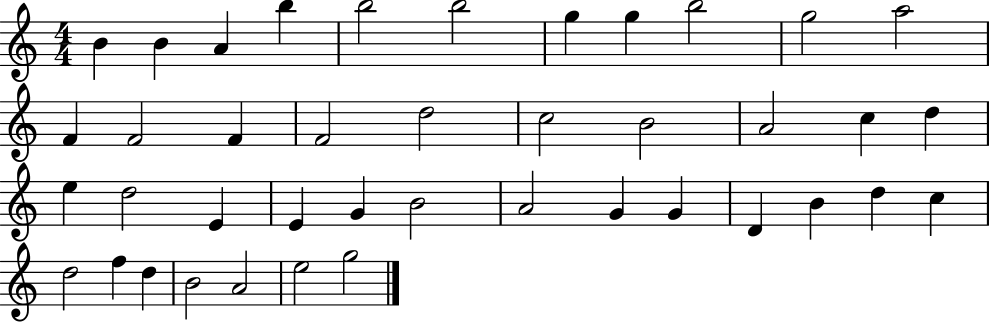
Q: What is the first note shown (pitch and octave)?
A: B4